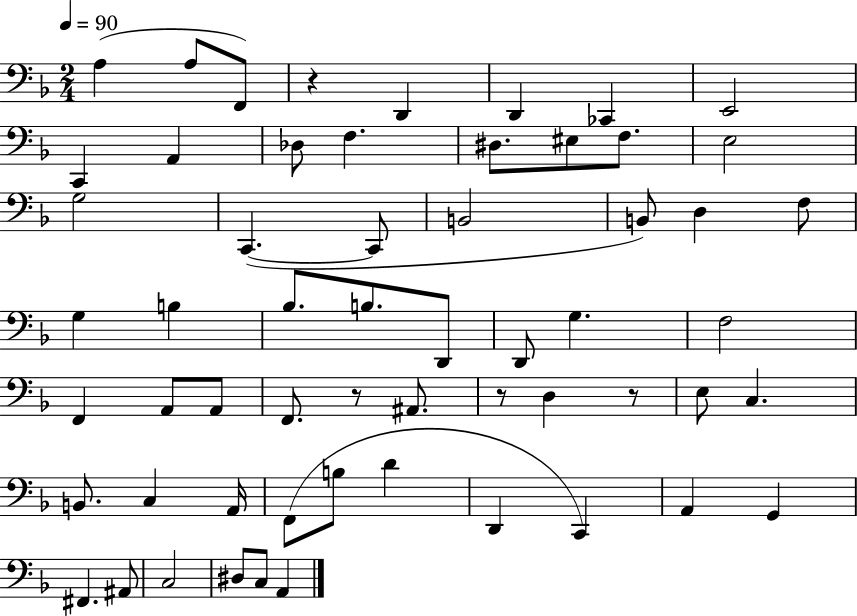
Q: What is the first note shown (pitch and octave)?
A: A3